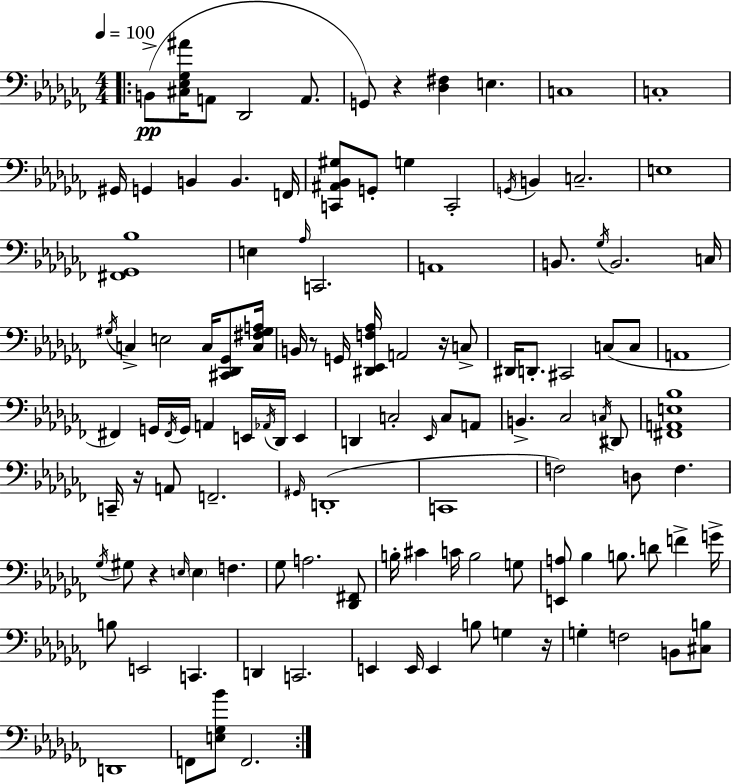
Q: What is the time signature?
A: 4/4